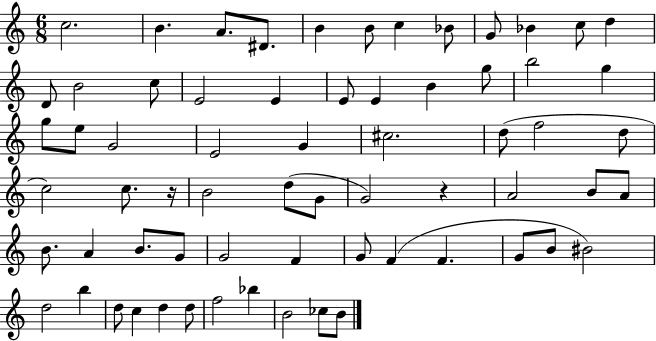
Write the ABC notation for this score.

X:1
T:
M:6/8
L:1/8
K:C
c6 | B3 A3/2 ^D3/2 | B2 B c2 _B | G _B2 c d2 |
D B4 c | E4 E2 | E E2 B2 g | b4 g2 |
g e G4 | E4 G2 | ^c6 | (d f4 d |
c4) c3/2 z/2 | B4 (d G | G4) z2 | A4 B A |
B3/2 A2 B3/2 G | G4 F2 | G (F2 F3 | G B ^B4) |
d4 b2 | d c2 d2 d | f4 _b2 | B4 _c B |]